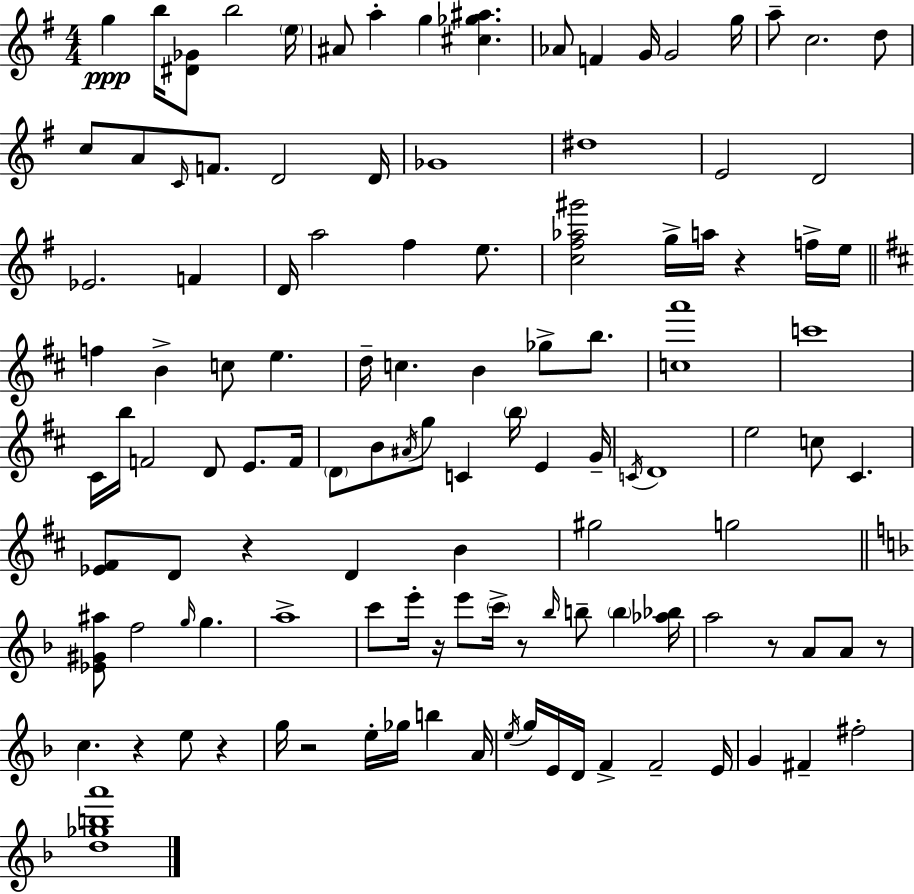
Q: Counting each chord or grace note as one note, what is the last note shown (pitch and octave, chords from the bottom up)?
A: [D5,Gb5,B5,A6]